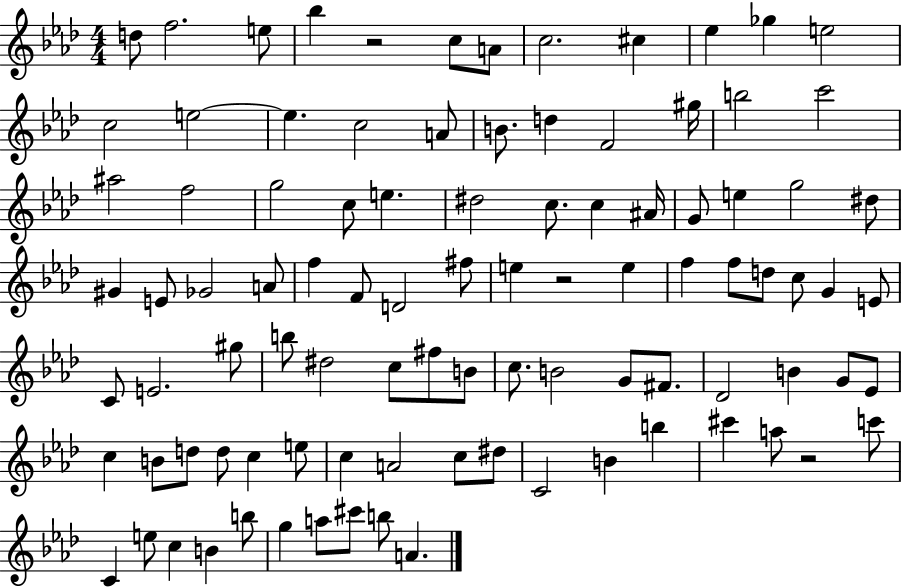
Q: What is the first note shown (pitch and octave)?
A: D5